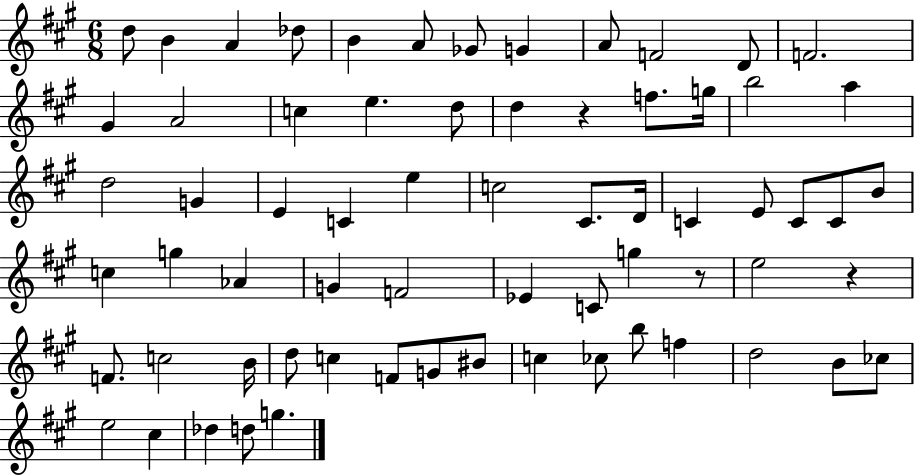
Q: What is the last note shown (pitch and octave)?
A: G5